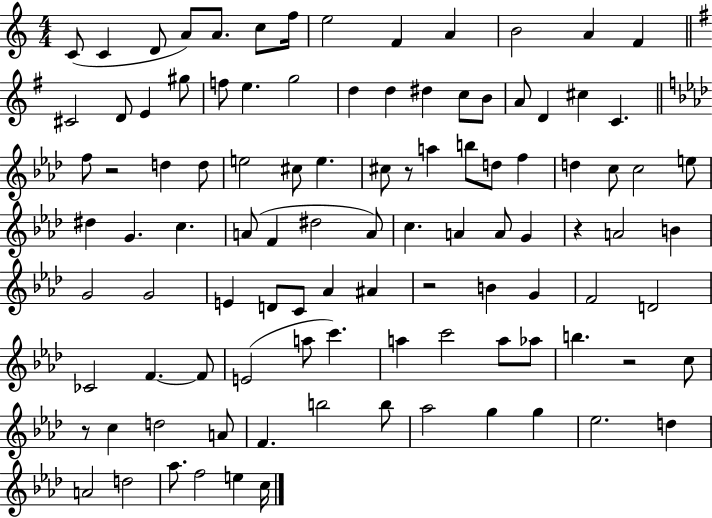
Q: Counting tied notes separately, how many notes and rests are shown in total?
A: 103